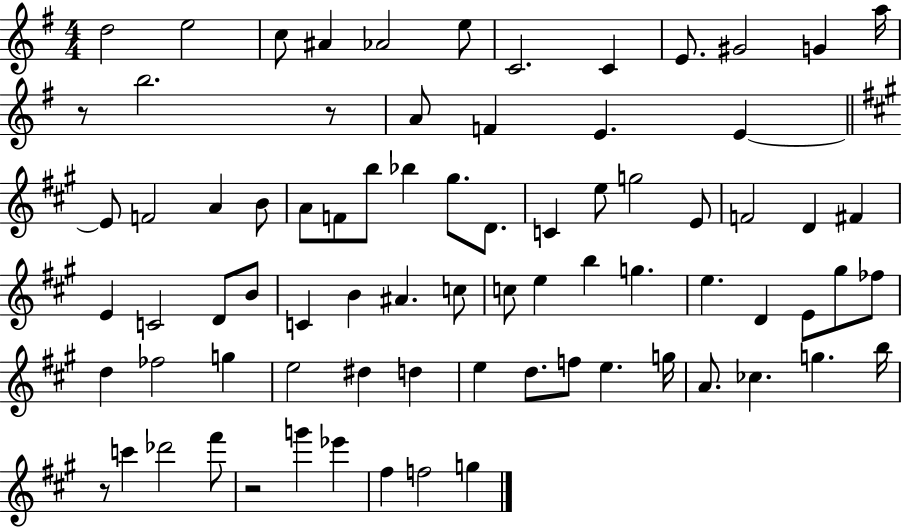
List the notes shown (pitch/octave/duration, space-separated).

D5/h E5/h C5/e A#4/q Ab4/h E5/e C4/h. C4/q E4/e. G#4/h G4/q A5/s R/e B5/h. R/e A4/e F4/q E4/q. E4/q E4/e F4/h A4/q B4/e A4/e F4/e B5/e Bb5/q G#5/e. D4/e. C4/q E5/e G5/h E4/e F4/h D4/q F#4/q E4/q C4/h D4/e B4/e C4/q B4/q A#4/q. C5/e C5/e E5/q B5/q G5/q. E5/q. D4/q E4/e G#5/e Fb5/e D5/q Fb5/h G5/q E5/h D#5/q D5/q E5/q D5/e. F5/e E5/q. G5/s A4/e. Cb5/q. G5/q. B5/s R/e C6/q Db6/h F#6/e R/h G6/q Eb6/q F#5/q F5/h G5/q